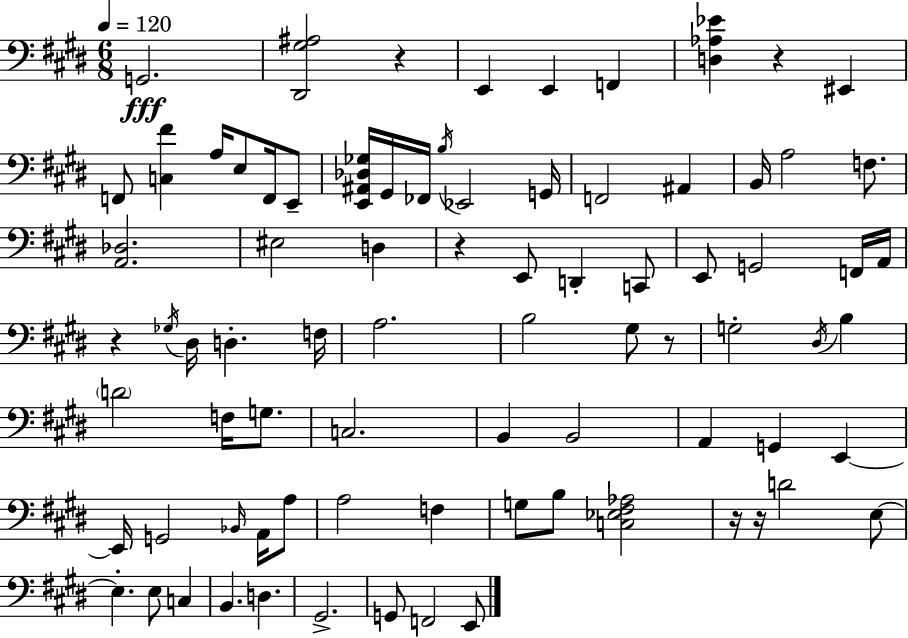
G2/h. [D#2,G#3,A#3]/h R/q E2/q E2/q F2/q [D3,Ab3,Eb4]/q R/q E#2/q F2/e [C3,F#4]/q A3/s E3/e F2/s E2/e [E2,A#2,Db3,Gb3]/s G#2/s Fb2/s {B3/s} Eb2/h G2/s F2/h A#2/q B2/s A3/h F3/e. [A2,Db3]/h. E#3/h D3/q R/q E2/e D2/q C2/e E2/e G2/h F2/s A2/s R/q {Gb3/s} D#3/s D3/q. F3/s A3/h. B3/h G#3/e R/e G3/h {D#3/s} B3/q D4/h F3/s G3/e. C3/h. B2/q B2/h A2/q G2/q E2/q E2/s G2/h {Bb2/s} A2/s A3/e A3/h F3/q G3/e B3/e [C3,Eb3,F#3,Ab3]/h R/s R/s D4/h E3/e E3/q. E3/e C3/q B2/q. D3/q. G#2/h. G2/e F2/h E2/e